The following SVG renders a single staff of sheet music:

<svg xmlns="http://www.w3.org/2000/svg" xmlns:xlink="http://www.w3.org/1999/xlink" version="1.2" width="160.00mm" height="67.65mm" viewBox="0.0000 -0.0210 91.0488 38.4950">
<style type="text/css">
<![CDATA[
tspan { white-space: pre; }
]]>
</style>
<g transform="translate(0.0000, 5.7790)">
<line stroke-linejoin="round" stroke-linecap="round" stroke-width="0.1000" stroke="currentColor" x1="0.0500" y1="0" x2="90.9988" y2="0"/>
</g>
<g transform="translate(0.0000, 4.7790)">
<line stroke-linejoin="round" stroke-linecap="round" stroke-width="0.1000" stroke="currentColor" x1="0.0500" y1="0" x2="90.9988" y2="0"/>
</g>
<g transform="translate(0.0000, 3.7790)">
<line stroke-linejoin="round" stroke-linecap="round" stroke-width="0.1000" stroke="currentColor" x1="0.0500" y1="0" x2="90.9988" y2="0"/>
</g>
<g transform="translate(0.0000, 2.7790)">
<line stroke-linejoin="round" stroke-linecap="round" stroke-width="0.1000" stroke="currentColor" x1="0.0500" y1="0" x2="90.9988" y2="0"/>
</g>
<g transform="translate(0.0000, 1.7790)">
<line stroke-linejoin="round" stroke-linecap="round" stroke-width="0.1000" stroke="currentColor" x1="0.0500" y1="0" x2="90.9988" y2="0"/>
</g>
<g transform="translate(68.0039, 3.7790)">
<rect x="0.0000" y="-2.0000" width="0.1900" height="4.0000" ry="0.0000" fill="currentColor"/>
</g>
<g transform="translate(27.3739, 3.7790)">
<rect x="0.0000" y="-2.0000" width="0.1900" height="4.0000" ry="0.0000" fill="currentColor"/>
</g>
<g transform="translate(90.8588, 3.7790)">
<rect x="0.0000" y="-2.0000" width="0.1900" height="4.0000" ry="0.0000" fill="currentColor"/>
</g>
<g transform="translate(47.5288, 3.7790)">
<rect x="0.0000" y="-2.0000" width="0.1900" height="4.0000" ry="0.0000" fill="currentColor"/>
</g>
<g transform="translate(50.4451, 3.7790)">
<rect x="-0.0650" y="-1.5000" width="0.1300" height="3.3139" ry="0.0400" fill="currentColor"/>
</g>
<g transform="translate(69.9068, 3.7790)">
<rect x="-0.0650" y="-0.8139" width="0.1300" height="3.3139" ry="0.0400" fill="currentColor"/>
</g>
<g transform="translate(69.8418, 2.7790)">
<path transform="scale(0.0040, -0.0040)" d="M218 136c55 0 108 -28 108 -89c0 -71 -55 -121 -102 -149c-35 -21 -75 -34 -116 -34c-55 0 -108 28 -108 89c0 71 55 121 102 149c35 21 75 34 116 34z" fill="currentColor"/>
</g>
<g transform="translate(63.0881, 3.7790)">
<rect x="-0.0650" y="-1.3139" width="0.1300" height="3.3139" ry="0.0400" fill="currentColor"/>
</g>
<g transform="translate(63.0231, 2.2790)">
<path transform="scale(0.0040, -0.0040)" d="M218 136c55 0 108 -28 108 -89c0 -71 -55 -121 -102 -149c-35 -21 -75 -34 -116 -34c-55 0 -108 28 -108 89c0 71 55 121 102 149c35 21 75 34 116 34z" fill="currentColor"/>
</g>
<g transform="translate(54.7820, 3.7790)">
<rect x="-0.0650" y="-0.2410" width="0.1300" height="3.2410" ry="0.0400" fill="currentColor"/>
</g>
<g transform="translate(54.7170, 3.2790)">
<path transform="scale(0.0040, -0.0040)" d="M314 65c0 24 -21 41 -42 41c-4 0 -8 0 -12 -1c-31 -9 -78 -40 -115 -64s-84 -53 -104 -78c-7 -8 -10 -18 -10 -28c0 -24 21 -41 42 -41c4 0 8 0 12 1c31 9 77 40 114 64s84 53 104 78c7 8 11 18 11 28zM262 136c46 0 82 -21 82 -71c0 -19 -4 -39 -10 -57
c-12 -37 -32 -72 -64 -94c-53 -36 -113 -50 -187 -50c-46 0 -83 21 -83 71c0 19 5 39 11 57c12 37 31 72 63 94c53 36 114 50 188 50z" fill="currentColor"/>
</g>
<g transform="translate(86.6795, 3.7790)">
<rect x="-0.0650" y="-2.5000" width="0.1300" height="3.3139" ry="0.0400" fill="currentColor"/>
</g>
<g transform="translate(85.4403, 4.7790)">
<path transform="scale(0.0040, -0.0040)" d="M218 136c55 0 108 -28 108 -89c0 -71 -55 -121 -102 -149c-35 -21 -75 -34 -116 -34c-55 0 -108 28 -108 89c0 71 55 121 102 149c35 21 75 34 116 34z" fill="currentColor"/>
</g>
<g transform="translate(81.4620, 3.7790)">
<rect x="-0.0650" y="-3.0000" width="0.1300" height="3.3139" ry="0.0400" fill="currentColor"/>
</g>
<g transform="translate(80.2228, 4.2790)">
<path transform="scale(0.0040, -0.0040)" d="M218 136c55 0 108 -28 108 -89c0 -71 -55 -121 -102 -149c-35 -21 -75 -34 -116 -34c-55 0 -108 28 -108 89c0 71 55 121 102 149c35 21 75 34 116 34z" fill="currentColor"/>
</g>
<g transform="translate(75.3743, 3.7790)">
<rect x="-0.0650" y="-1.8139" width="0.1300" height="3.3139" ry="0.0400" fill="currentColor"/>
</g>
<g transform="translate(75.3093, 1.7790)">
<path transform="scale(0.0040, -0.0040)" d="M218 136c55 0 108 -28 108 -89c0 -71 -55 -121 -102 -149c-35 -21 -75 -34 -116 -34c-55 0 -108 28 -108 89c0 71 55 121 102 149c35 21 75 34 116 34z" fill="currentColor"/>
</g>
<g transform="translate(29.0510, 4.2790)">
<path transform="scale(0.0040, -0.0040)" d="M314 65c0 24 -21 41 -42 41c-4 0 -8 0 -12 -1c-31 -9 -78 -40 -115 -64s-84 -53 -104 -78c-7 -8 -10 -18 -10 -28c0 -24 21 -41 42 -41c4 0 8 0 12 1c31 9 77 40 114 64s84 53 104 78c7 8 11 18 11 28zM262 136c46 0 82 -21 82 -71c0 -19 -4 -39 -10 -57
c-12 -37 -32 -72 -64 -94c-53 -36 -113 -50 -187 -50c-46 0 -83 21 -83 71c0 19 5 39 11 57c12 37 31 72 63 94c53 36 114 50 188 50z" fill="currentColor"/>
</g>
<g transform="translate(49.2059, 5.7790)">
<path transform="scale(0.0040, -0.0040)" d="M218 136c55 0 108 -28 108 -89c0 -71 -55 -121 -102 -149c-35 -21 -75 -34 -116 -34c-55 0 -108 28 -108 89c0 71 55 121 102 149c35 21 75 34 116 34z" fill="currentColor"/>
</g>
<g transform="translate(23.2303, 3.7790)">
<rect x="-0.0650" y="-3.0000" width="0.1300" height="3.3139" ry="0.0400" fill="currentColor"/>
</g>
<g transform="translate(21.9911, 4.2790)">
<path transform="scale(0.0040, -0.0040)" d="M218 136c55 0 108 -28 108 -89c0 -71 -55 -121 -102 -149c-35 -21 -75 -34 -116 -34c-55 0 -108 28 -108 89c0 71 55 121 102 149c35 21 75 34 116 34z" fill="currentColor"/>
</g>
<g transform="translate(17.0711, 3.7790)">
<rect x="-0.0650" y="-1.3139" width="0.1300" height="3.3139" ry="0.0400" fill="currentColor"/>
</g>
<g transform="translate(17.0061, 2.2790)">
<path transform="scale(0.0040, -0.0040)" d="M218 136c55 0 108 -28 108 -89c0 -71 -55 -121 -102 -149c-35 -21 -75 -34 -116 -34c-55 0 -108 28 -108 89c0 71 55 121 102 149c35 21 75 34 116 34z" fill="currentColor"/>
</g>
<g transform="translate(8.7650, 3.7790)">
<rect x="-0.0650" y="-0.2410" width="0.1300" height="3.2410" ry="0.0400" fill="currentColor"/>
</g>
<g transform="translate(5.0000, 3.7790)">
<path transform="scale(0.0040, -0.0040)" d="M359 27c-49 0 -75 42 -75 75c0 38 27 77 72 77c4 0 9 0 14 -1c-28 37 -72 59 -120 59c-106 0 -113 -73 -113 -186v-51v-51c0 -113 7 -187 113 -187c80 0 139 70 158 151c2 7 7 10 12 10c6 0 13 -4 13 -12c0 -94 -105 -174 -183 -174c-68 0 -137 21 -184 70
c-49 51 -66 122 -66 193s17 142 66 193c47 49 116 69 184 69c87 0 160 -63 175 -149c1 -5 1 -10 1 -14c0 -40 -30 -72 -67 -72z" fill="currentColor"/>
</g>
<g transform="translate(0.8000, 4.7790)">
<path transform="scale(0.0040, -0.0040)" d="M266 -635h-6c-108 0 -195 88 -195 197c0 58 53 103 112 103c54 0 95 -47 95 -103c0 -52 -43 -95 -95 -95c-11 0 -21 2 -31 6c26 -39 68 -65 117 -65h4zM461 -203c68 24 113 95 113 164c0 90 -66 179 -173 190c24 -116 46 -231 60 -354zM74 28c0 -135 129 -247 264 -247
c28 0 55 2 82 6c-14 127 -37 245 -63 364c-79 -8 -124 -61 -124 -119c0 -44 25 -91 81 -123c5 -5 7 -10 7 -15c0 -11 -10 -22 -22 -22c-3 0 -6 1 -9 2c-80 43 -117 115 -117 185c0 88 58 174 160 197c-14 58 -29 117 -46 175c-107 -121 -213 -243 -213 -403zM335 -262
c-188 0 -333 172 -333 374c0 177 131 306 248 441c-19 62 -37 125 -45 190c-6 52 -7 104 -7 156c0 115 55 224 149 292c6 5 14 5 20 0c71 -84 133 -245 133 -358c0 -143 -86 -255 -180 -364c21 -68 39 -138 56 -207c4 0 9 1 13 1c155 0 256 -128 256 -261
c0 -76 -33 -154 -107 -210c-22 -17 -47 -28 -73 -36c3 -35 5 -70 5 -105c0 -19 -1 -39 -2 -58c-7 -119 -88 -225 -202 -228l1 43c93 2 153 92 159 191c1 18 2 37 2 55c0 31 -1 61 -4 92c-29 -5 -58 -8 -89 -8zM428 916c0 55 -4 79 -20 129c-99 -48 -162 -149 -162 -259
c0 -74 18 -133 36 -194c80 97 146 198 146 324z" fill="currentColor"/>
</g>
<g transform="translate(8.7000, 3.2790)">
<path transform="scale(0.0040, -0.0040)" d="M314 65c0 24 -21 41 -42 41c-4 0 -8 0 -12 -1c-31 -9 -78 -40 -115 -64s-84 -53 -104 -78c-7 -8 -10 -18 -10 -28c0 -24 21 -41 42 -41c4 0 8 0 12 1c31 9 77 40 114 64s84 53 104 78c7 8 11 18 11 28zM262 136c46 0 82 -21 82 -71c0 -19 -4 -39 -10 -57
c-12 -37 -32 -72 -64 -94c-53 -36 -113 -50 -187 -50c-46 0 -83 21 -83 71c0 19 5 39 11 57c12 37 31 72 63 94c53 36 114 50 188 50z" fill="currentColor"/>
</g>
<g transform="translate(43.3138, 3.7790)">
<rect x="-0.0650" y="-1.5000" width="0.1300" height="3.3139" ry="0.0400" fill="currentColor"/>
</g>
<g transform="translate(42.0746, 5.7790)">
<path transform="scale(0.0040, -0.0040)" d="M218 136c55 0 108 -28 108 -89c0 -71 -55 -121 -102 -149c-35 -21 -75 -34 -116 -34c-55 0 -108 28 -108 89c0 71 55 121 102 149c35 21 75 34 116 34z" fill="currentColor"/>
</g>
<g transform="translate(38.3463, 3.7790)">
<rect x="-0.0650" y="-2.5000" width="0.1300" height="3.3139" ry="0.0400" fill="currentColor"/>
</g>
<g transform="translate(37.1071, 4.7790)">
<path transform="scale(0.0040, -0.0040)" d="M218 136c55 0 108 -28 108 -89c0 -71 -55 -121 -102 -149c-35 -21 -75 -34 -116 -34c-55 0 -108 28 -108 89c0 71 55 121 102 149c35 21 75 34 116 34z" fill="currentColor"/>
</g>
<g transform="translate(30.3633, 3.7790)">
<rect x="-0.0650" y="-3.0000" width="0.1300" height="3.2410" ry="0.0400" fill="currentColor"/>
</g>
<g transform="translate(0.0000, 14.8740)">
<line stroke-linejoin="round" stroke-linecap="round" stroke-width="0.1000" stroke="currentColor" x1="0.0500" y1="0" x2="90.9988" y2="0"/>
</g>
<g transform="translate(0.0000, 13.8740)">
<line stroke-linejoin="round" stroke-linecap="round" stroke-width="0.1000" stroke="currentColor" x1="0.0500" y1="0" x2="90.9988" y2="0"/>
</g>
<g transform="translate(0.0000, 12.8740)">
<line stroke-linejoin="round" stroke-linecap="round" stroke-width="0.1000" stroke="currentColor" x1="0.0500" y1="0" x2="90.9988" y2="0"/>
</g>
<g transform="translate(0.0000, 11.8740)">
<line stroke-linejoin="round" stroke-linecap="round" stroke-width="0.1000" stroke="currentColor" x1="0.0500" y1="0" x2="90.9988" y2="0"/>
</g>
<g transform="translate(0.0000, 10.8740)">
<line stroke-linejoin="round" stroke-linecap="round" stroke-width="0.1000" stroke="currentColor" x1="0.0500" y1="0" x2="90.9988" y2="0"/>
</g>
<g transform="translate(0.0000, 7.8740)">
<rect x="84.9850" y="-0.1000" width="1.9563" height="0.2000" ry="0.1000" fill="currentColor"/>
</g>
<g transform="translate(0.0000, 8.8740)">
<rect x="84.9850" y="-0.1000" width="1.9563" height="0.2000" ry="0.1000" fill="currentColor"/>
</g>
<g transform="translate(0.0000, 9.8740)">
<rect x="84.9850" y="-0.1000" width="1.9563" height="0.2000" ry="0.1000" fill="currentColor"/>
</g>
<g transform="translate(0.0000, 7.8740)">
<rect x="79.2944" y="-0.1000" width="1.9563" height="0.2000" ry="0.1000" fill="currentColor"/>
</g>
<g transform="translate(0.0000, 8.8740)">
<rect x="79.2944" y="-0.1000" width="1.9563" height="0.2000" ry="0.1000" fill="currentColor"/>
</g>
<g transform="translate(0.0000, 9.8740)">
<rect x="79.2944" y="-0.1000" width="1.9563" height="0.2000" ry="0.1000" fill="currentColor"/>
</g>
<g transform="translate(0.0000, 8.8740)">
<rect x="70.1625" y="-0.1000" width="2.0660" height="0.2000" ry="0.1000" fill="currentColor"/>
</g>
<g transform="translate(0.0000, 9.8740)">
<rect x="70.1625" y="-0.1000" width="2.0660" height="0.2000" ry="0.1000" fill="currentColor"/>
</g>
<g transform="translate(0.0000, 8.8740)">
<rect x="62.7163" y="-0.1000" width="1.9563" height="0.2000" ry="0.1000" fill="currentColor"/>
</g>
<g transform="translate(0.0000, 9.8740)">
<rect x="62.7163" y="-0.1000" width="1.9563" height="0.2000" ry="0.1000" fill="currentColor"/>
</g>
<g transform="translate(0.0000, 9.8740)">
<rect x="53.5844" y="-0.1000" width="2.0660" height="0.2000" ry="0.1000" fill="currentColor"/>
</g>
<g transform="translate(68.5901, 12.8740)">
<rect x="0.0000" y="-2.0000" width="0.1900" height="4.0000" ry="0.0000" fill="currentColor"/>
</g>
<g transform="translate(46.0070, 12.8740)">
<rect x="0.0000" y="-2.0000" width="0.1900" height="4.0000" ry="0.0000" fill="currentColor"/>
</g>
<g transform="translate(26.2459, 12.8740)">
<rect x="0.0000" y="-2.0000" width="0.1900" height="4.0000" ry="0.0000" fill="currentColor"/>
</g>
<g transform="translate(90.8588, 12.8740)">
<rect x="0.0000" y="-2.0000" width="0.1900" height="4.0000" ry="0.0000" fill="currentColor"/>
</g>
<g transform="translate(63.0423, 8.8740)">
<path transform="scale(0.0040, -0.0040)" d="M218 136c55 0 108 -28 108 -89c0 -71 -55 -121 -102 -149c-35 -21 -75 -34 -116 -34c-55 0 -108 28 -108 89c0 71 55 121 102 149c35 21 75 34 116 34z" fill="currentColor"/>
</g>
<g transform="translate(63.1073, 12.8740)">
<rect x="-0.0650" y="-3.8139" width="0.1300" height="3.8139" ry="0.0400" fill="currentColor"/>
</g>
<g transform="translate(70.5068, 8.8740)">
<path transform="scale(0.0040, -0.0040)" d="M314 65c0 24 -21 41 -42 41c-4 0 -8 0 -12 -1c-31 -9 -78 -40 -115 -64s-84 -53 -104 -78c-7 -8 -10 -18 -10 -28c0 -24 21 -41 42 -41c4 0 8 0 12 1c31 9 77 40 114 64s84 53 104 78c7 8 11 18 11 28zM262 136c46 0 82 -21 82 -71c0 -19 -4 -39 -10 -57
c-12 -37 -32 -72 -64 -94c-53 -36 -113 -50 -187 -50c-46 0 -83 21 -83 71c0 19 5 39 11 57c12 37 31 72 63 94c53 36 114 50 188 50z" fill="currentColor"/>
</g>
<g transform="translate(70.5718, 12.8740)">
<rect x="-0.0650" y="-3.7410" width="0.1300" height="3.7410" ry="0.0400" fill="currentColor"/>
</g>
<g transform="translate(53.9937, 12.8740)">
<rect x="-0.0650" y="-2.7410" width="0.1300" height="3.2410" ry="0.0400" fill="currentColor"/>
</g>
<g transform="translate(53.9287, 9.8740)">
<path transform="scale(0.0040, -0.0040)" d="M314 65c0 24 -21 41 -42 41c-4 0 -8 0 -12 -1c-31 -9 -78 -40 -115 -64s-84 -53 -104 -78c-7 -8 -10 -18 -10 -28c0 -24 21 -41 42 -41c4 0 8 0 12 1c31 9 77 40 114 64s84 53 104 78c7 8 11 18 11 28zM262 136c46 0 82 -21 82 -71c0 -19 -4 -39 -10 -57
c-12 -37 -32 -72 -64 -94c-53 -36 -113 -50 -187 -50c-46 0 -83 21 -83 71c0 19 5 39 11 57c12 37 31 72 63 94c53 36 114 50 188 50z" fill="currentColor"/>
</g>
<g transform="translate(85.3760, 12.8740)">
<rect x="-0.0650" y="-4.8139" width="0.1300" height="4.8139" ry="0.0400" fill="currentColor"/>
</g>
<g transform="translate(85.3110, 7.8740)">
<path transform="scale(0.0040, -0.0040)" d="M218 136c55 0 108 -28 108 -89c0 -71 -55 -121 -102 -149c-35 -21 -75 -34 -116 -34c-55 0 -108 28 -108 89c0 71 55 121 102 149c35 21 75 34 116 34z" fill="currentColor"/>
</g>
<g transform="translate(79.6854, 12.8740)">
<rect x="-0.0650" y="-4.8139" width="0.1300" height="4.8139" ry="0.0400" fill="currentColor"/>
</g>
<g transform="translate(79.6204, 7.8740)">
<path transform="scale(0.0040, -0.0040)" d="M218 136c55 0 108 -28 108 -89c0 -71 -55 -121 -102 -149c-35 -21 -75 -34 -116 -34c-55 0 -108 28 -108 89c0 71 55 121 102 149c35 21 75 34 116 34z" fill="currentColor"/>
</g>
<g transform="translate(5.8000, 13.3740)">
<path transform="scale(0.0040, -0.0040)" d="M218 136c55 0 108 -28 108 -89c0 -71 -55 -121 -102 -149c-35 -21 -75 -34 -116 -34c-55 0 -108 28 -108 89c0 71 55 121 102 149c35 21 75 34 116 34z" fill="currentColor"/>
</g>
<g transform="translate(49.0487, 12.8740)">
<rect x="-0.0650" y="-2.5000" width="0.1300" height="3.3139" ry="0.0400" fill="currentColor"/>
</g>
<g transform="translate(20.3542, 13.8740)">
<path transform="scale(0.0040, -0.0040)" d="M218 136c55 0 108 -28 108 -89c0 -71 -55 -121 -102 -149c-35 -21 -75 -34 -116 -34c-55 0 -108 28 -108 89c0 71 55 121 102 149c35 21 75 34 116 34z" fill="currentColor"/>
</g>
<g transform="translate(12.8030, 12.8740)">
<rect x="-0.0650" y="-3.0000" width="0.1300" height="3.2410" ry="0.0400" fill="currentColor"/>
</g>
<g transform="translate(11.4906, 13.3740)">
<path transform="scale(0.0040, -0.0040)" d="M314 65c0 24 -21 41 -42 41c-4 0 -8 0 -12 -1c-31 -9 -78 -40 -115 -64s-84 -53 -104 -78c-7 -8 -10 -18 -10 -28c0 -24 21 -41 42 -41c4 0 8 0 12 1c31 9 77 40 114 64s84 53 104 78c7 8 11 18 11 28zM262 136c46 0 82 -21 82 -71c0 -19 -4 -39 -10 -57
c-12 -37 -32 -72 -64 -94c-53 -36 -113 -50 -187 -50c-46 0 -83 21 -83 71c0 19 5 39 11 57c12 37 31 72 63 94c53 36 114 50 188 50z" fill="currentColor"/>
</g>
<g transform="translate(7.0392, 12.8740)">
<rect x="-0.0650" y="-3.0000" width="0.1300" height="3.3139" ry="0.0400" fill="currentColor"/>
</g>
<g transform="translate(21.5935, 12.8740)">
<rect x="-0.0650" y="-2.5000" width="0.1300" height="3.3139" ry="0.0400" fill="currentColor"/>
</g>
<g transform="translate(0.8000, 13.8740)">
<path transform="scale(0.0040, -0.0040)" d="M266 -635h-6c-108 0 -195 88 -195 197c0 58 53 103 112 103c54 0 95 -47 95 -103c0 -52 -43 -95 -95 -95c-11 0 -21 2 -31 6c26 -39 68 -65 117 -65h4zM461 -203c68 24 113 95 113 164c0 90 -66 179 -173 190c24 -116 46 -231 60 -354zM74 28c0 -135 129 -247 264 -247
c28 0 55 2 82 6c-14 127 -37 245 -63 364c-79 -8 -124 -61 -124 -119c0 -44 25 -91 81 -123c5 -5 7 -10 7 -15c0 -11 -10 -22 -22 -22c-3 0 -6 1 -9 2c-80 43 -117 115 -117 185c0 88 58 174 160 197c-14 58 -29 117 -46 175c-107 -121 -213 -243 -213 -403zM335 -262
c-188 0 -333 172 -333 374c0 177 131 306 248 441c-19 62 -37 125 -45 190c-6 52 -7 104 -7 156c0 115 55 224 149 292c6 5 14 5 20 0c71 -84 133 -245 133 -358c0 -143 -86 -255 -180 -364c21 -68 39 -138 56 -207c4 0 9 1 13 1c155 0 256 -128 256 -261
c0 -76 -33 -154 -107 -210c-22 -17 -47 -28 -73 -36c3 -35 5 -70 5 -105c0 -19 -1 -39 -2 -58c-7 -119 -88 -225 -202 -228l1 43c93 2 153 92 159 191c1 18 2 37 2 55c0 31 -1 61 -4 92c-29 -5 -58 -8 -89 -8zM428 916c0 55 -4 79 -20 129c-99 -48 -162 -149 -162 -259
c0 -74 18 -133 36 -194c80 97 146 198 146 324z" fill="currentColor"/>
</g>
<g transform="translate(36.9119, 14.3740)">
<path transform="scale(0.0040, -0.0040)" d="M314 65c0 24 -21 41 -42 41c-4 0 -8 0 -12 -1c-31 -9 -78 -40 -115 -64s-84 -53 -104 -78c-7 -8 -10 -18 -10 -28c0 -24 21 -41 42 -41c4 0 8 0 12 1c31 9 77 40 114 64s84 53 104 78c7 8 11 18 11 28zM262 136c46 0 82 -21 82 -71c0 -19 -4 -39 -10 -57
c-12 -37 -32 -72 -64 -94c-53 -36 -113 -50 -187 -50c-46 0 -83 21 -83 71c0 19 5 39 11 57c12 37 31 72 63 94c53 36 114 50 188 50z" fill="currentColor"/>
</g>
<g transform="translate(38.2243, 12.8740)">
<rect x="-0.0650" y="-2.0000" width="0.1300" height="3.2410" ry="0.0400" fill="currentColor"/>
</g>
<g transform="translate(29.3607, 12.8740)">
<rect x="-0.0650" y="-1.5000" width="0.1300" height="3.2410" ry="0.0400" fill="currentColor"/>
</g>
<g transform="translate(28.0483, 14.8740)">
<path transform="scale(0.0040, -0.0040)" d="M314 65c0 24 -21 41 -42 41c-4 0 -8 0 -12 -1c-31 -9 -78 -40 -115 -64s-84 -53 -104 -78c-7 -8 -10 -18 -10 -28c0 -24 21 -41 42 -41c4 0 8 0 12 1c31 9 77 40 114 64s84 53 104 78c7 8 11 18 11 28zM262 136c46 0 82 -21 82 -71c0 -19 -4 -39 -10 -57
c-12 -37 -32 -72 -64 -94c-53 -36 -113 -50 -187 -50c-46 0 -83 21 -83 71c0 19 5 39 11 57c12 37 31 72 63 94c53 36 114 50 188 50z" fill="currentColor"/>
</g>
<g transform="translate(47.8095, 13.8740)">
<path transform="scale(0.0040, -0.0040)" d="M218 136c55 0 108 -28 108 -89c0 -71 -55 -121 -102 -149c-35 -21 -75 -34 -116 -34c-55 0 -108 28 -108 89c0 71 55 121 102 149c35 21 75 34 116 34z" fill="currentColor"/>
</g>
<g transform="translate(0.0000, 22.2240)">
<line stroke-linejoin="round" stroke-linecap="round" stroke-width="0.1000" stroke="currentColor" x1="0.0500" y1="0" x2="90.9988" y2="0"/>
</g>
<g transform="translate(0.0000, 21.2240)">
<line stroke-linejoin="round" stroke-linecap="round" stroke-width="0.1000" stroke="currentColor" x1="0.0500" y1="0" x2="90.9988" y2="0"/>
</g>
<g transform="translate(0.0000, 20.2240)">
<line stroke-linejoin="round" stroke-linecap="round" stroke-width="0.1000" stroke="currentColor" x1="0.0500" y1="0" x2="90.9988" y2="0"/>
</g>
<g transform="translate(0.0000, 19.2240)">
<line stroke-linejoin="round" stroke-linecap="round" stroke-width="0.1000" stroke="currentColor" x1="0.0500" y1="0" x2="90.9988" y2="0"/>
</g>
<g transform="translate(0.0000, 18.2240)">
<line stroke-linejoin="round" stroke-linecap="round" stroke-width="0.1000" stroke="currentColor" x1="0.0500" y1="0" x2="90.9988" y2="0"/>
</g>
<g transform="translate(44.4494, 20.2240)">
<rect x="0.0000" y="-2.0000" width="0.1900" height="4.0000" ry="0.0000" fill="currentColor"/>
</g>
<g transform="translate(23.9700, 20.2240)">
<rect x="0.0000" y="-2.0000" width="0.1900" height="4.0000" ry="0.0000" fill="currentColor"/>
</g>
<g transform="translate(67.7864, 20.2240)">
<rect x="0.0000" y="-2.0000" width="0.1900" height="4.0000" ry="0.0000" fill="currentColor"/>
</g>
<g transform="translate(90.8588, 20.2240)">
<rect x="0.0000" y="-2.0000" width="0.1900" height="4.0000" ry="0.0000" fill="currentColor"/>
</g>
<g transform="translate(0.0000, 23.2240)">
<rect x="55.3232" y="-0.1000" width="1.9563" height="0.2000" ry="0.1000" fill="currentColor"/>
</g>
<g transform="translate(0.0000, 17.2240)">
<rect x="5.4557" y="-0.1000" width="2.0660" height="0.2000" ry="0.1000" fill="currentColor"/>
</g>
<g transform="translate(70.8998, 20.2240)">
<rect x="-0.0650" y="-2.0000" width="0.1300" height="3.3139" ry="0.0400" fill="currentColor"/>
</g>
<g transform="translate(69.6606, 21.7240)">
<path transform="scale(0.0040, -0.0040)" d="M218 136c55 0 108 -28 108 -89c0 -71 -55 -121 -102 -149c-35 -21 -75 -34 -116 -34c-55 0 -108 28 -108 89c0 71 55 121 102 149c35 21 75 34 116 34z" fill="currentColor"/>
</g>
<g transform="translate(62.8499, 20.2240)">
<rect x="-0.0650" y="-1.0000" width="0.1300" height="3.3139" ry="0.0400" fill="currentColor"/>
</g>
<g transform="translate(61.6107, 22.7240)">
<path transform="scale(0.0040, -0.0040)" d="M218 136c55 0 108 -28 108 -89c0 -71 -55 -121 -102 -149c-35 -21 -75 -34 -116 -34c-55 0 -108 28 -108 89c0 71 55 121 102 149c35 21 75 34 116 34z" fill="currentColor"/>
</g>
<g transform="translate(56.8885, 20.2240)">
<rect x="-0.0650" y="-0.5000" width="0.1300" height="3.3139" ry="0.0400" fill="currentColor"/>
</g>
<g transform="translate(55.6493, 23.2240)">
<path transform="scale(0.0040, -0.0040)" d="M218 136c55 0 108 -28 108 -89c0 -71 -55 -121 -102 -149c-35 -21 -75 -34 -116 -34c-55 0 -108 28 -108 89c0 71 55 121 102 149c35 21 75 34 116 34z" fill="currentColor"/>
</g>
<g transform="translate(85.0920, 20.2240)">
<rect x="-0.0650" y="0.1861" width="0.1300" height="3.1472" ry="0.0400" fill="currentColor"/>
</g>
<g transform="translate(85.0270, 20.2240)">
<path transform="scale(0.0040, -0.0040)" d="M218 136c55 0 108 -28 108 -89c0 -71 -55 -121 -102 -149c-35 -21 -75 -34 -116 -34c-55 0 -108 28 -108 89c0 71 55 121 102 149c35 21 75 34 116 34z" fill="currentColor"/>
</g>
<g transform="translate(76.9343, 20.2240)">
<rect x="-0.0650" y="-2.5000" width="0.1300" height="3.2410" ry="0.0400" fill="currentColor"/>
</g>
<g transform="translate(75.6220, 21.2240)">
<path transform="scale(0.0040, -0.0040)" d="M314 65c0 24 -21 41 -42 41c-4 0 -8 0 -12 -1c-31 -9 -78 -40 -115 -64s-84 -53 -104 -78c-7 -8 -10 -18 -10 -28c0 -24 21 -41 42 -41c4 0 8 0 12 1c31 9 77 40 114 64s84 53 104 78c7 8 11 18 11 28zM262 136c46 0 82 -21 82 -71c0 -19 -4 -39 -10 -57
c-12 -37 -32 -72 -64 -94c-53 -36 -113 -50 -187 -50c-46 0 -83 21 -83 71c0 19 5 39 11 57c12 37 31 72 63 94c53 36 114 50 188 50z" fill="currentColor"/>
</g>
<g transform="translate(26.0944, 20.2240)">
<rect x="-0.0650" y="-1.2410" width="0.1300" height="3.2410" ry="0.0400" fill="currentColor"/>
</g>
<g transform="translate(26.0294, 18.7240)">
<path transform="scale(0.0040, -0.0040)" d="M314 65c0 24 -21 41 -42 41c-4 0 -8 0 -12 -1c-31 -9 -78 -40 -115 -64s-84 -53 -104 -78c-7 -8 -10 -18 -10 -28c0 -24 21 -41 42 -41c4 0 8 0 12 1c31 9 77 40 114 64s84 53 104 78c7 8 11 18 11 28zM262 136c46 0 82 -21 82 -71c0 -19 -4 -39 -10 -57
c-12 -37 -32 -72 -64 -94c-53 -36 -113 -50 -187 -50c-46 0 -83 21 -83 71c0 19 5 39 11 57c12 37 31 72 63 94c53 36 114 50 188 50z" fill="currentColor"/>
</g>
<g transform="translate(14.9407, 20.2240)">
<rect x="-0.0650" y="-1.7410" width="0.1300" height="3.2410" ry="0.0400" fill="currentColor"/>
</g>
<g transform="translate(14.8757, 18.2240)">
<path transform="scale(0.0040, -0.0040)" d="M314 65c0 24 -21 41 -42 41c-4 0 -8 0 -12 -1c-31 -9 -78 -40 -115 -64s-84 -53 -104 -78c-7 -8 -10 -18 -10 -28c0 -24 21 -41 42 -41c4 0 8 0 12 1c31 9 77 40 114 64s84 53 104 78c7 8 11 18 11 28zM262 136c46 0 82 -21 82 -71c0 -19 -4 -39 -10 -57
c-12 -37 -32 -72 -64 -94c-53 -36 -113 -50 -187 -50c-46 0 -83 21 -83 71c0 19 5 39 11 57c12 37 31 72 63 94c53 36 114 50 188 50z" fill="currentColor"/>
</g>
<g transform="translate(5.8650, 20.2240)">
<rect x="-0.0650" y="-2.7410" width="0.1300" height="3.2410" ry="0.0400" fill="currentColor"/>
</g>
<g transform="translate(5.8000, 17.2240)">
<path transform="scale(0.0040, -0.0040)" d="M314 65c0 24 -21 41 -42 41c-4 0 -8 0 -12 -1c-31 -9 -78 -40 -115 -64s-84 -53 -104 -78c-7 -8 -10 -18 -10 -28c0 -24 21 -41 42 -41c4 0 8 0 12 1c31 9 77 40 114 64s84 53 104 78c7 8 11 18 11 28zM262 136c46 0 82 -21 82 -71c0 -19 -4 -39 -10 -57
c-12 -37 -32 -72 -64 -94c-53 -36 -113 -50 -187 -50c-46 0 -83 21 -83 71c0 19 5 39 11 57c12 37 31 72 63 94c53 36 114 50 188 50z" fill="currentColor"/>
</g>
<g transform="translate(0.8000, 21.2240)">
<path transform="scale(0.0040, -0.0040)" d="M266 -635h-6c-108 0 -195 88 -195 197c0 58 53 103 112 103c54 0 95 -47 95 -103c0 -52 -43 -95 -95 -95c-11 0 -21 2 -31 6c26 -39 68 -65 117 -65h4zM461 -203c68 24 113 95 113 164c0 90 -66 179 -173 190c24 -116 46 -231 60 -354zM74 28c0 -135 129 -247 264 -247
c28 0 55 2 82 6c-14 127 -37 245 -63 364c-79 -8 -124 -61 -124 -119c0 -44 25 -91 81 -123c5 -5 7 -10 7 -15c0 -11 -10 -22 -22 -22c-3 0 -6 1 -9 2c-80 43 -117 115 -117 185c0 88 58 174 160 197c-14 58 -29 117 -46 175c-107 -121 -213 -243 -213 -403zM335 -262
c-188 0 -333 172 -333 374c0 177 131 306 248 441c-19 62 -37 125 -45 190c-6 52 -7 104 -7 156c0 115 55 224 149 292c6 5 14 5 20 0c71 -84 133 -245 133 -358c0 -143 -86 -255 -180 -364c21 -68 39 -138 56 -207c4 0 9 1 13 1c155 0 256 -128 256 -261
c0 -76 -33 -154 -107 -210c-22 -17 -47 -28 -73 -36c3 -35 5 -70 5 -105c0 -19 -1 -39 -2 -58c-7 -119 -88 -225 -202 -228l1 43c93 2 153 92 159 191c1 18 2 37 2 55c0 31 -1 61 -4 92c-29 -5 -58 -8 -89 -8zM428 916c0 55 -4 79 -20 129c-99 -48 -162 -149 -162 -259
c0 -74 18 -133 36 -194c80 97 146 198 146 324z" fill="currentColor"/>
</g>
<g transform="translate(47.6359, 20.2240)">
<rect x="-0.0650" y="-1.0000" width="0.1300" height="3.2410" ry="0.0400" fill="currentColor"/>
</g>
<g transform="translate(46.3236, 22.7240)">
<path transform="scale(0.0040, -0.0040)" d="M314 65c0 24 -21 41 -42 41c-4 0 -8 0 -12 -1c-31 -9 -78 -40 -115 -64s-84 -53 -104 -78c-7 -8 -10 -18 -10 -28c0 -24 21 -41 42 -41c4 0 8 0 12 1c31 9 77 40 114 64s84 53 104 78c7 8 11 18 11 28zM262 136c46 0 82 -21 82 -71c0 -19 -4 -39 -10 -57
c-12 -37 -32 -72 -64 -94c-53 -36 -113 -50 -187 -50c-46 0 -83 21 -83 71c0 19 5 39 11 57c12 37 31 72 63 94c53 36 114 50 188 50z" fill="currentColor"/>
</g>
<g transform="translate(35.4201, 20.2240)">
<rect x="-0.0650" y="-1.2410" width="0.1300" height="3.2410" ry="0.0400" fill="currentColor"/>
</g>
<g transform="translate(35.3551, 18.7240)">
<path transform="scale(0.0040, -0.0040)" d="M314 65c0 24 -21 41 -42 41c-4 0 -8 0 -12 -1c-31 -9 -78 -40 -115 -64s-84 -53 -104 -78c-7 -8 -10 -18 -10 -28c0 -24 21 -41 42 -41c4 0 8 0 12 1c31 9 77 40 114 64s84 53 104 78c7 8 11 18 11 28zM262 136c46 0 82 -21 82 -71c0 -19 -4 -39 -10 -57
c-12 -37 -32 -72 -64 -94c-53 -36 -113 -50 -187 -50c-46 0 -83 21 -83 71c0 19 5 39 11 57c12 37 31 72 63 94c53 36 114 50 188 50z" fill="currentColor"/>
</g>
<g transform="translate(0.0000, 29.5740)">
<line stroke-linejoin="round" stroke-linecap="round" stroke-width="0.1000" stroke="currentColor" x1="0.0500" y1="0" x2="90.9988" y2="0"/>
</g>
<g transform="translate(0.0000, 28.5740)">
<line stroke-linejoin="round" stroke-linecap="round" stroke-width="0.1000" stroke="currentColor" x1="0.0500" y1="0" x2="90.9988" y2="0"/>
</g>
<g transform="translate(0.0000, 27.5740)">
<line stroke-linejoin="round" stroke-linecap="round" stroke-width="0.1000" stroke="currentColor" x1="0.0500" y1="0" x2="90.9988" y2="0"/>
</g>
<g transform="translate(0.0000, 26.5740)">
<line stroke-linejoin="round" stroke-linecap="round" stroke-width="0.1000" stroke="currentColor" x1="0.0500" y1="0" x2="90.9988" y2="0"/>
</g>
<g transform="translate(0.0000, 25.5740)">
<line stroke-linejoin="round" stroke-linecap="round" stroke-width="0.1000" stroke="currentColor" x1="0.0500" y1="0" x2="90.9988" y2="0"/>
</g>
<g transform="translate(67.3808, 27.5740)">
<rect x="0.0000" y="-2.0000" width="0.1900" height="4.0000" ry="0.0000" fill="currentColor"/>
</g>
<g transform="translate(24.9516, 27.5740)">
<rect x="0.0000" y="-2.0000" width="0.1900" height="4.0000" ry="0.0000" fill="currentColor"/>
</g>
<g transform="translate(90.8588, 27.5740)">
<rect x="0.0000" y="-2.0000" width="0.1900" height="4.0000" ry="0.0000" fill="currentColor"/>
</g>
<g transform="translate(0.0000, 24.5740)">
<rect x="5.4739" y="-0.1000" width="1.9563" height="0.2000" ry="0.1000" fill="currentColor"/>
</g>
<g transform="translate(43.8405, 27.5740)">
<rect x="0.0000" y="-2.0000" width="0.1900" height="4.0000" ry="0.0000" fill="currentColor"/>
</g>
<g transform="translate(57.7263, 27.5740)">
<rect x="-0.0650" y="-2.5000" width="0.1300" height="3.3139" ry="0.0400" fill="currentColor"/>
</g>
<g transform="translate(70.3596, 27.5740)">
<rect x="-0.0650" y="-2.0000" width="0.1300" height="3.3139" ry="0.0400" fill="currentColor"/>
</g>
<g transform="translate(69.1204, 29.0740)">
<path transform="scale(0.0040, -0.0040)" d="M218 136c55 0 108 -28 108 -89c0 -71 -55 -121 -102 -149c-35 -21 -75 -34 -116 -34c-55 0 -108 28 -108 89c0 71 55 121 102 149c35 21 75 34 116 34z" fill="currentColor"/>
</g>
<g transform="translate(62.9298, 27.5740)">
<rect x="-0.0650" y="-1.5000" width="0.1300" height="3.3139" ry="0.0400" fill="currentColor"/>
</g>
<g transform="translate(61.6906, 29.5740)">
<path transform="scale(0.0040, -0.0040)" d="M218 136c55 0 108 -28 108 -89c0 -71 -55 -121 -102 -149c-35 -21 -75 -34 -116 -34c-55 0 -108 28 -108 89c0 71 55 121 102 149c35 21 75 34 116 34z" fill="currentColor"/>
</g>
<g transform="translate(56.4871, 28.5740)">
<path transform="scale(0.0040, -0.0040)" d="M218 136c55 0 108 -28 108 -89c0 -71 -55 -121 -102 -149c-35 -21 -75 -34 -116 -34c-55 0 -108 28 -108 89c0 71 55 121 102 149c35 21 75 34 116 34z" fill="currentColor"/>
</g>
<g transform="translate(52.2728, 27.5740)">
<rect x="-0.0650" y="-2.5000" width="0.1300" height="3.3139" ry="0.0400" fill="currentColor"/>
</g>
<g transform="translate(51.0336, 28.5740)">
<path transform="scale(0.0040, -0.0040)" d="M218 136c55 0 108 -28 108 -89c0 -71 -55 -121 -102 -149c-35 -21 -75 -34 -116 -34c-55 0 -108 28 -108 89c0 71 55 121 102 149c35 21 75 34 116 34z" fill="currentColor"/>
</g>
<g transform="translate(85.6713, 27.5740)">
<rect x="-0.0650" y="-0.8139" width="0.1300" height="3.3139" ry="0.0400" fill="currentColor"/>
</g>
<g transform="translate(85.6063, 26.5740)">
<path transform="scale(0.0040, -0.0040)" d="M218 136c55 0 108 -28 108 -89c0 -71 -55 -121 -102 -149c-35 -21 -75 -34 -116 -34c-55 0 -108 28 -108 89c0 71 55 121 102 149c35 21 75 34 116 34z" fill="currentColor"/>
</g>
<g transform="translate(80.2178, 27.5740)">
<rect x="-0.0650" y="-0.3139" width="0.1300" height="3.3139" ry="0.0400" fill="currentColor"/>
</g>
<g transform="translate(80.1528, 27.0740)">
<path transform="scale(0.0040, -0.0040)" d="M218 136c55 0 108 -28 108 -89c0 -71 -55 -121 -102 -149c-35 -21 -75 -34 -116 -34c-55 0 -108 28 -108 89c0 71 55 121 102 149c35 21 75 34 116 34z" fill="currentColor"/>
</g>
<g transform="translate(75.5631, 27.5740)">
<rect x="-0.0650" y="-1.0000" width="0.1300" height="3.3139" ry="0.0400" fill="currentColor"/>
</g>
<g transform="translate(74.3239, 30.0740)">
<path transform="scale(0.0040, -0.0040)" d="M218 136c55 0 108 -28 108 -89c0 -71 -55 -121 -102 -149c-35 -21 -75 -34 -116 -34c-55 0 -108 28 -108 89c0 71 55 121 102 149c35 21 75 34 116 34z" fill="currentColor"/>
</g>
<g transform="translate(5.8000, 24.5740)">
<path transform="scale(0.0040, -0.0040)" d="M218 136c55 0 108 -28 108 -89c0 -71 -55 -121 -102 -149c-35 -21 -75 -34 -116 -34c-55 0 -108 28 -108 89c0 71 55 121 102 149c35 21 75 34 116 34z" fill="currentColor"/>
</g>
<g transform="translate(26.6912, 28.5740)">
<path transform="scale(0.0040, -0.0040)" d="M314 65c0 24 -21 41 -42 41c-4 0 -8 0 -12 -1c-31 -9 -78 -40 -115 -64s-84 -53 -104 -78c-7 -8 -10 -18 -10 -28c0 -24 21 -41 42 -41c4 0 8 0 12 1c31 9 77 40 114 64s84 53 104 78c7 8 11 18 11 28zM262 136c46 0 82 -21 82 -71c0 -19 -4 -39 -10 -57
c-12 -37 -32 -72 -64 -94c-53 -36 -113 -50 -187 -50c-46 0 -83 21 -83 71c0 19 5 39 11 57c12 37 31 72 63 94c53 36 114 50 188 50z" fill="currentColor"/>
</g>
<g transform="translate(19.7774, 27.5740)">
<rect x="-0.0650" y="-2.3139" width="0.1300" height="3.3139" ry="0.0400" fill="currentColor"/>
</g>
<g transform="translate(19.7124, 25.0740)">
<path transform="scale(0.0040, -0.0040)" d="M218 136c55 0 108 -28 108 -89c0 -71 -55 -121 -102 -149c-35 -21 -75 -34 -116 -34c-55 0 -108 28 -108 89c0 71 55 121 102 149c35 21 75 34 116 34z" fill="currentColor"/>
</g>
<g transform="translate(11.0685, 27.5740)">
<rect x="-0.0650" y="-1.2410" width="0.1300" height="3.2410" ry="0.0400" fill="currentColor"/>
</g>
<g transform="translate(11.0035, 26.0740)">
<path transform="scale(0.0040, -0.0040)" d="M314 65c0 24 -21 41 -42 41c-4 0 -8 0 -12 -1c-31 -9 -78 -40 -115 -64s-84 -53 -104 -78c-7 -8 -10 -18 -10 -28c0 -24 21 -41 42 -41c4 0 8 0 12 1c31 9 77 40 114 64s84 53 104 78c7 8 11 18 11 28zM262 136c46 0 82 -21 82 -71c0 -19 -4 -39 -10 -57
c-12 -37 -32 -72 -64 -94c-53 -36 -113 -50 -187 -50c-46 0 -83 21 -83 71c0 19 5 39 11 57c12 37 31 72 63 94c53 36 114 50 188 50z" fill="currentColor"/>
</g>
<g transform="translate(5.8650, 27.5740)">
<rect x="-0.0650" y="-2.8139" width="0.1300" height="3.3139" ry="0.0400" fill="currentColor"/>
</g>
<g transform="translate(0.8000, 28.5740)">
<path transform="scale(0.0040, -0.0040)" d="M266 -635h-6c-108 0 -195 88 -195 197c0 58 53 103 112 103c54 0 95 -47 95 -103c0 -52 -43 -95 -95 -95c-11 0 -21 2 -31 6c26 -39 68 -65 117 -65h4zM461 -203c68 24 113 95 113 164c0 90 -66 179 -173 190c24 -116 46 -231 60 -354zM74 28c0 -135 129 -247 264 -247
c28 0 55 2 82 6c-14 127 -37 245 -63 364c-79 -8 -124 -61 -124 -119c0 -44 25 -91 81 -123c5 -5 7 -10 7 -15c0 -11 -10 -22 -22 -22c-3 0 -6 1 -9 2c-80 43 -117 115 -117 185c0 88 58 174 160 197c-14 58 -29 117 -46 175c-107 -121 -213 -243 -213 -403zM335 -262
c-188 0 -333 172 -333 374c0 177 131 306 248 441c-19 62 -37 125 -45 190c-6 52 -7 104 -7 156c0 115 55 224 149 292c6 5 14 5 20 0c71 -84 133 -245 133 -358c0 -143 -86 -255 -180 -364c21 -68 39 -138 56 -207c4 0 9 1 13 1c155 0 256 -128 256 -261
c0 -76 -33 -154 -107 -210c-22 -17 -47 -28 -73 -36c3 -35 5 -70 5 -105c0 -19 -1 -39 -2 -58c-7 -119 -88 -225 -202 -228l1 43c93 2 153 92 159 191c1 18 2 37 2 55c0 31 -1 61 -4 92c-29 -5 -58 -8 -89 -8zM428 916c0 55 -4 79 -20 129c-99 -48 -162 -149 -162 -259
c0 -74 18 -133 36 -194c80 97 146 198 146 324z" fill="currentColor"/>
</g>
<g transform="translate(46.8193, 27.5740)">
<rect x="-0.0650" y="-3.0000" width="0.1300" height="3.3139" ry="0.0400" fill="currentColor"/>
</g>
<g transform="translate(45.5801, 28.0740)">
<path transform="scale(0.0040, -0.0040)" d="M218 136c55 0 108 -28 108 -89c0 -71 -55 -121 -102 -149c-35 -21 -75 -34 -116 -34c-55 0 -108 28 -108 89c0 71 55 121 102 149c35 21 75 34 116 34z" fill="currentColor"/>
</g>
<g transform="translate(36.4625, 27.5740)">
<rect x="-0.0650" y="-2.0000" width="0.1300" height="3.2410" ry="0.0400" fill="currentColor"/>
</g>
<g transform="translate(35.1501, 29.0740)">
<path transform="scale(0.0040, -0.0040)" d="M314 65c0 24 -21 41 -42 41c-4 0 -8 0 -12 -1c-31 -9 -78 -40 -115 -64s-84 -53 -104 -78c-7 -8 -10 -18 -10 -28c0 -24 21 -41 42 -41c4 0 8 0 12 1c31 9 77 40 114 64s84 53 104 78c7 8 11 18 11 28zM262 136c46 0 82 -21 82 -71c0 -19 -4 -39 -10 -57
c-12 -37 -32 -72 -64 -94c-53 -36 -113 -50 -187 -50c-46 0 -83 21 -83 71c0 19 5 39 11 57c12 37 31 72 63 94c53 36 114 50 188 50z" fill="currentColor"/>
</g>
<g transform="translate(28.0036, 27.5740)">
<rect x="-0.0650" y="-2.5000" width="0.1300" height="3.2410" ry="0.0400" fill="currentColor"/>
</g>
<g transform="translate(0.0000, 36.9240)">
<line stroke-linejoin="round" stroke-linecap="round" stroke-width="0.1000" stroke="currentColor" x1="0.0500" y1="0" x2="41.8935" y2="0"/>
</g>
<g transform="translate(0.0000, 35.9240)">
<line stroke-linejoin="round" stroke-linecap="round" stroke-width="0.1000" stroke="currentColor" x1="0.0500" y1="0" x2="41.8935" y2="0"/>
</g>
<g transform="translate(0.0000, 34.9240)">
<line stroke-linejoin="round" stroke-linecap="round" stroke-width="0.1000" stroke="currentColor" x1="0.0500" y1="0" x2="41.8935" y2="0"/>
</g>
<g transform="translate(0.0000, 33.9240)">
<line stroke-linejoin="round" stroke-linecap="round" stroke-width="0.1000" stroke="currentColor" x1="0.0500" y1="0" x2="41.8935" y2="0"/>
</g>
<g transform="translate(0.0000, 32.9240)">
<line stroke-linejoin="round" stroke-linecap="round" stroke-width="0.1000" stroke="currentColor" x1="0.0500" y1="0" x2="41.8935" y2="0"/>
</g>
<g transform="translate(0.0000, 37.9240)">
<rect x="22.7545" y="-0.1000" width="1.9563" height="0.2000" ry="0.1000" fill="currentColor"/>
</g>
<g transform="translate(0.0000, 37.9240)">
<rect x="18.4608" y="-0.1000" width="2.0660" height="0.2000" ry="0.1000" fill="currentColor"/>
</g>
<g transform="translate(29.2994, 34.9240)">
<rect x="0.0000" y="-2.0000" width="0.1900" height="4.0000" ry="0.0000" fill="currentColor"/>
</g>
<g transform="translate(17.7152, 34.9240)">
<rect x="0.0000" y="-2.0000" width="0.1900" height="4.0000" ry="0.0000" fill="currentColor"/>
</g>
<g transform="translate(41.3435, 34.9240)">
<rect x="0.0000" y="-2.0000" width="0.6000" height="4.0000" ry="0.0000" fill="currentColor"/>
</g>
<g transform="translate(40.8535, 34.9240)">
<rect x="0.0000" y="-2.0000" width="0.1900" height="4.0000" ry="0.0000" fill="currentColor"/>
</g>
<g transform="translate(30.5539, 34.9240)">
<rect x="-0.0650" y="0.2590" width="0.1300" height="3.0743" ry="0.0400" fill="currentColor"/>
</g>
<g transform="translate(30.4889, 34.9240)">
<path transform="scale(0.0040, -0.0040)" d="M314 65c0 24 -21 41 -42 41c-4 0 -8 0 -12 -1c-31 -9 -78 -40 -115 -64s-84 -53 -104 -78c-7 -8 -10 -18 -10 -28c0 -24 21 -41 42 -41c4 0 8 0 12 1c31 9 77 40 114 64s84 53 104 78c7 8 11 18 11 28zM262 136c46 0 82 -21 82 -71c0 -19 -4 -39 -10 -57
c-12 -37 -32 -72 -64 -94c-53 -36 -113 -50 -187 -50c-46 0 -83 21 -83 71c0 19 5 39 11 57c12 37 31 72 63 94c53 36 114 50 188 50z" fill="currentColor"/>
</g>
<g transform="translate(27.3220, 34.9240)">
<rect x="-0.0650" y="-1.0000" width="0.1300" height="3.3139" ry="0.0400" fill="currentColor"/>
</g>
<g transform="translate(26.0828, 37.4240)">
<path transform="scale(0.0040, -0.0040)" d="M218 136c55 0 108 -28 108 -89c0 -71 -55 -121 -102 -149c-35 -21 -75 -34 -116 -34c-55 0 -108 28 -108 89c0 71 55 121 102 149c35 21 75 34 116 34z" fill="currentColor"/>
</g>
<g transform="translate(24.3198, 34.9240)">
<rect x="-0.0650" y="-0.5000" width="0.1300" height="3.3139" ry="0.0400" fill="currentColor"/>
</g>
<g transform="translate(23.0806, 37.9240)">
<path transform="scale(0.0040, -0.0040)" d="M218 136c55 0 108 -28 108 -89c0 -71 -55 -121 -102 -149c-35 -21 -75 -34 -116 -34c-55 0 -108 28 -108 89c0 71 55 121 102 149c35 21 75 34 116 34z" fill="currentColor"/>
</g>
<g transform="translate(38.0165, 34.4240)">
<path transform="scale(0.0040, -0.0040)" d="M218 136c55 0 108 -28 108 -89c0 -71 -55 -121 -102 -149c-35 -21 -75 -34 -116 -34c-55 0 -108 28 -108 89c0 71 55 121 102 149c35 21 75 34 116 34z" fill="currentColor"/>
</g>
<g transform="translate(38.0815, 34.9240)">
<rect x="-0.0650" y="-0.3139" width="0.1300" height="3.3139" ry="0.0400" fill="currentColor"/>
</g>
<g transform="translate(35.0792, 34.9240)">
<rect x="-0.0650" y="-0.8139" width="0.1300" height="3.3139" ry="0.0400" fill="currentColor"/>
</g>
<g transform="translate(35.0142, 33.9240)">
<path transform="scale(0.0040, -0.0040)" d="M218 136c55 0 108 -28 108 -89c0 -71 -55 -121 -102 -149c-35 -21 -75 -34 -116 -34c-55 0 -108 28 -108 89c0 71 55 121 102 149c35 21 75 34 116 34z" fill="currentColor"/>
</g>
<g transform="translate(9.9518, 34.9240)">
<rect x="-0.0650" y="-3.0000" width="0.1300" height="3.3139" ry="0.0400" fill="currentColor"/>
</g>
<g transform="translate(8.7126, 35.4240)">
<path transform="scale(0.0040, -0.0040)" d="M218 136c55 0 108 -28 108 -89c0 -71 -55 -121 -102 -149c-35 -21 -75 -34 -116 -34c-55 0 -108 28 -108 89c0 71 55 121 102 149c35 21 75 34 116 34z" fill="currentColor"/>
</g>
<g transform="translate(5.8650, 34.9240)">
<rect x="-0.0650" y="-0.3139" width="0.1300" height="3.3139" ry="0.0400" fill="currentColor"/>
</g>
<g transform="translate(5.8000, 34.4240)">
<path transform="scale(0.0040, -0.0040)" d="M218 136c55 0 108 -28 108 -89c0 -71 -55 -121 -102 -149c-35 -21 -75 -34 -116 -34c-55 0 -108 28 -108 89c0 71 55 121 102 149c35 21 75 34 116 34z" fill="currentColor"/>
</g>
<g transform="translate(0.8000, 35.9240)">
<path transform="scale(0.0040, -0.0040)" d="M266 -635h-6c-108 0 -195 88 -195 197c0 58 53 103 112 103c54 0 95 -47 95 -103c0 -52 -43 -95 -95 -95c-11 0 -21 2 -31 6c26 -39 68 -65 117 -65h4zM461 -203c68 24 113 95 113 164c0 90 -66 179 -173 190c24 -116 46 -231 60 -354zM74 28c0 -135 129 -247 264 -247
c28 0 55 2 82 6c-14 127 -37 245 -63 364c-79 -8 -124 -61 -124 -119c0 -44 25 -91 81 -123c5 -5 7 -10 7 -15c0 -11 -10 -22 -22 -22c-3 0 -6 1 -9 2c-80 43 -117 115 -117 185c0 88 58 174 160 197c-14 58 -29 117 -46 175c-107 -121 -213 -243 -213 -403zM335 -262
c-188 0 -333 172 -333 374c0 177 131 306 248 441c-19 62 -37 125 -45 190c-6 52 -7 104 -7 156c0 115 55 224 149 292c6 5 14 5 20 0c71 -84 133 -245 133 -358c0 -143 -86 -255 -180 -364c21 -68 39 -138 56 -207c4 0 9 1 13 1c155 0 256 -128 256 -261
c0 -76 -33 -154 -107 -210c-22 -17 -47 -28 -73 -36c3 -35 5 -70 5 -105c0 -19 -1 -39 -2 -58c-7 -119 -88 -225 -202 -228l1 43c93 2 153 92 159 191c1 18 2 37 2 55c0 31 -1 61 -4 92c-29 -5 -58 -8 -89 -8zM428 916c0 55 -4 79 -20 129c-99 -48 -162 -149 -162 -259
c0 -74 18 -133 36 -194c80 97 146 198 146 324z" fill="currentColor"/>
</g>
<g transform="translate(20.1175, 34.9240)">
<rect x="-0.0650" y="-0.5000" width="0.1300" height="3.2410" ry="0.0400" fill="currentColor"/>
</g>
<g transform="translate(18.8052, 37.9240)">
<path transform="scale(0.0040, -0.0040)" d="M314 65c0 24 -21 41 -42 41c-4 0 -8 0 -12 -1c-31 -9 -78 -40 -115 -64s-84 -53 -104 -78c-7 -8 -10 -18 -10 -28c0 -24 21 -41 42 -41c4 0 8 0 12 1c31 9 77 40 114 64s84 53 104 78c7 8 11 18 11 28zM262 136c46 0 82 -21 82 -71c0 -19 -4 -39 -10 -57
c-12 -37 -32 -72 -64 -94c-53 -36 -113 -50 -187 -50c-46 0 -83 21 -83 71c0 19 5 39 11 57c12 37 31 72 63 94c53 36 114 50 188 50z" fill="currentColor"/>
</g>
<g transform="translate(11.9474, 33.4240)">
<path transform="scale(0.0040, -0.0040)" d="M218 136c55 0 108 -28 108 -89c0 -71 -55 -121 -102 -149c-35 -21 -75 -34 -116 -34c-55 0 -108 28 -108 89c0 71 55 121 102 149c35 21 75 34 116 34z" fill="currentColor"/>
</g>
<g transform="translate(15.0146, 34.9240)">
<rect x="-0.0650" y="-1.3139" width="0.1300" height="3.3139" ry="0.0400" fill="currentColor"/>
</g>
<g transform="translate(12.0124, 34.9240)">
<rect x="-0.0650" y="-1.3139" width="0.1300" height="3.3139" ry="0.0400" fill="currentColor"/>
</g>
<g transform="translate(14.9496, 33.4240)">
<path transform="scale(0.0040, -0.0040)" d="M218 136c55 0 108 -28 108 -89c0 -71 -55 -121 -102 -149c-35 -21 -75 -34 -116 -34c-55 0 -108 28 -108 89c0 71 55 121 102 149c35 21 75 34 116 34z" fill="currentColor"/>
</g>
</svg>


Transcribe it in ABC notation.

X:1
T:
M:C
L:1/8
K:C
c4 e2 A2 | A4 G2 E2 | E2 c4 e2 | d2 f2 A2 G2 |
A2 A4 G2 | E4 F4 | G2 a4 c'2 | c'4 e'2 e'2 |
a4 f4 | e4 e4 | D4 C2 D2 | F2 G4 B2 |
a2 e4 g2 | G4 F4 | A2 G2 G2 E2 | F2 D2 c2 d2 |
c2 A2 e2 e2 | C4 C2 D2 | B4 d2 c2 |]